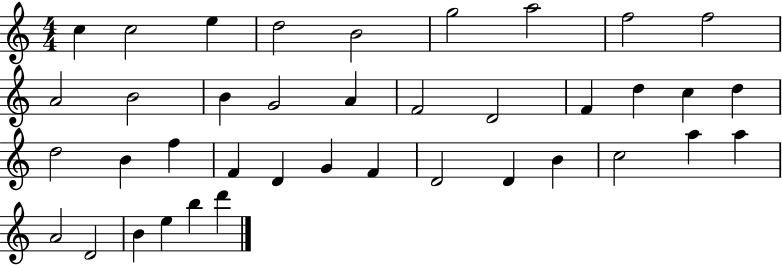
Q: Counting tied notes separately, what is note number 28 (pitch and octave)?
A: D4